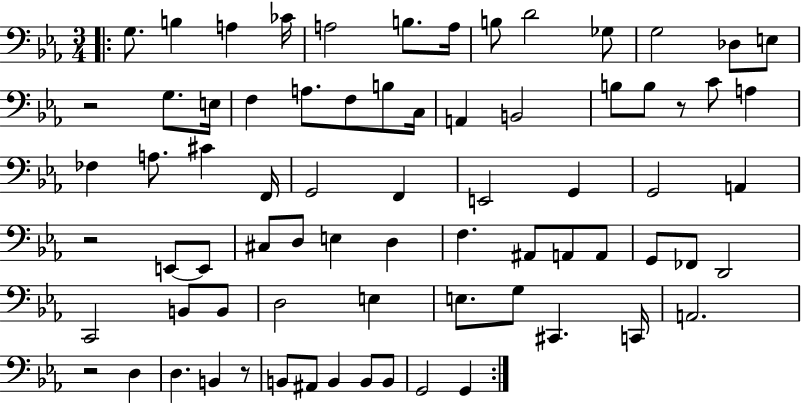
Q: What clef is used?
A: bass